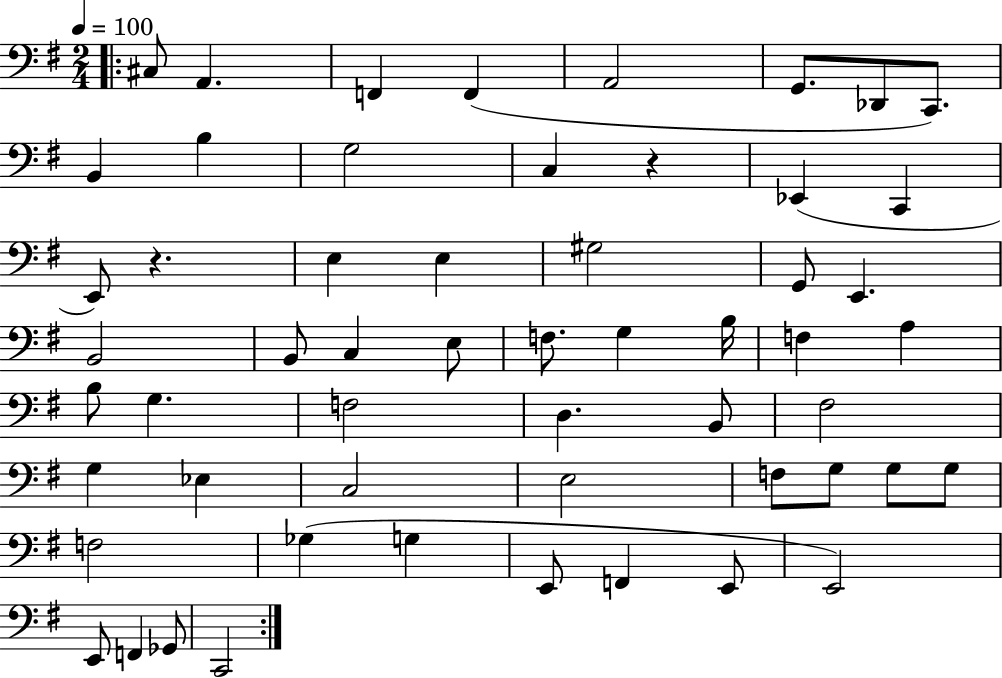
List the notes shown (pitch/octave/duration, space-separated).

C#3/e A2/q. F2/q F2/q A2/h G2/e. Db2/e C2/e. B2/q B3/q G3/h C3/q R/q Eb2/q C2/q E2/e R/q. E3/q E3/q G#3/h G2/e E2/q. B2/h B2/e C3/q E3/e F3/e. G3/q B3/s F3/q A3/q B3/e G3/q. F3/h D3/q. B2/e F#3/h G3/q Eb3/q C3/h E3/h F3/e G3/e G3/e G3/e F3/h Gb3/q G3/q E2/e F2/q E2/e E2/h E2/e F2/q Gb2/e C2/h